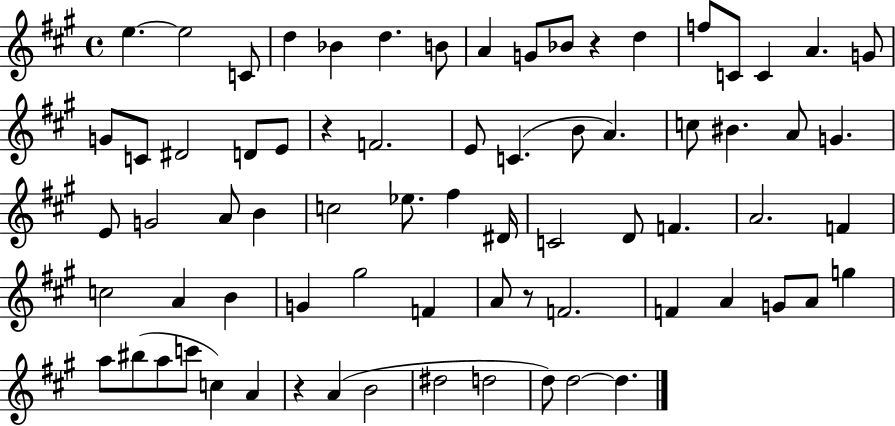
X:1
T:
M:C
L:1/8
K:A
e3- e4 =C | d2 _B2 d3 =B | A2 =G _B z2 d2 | =f =C =C2 A3 =G |
=G =C ^D4 =D E | z2 =F6 | E (=C3 B A3) | =c ^B3 A =G3 |
E =G4 A B2 | =c4 _e3/2 f2 ^D/2 | =C4 D =F3 | A6 =F2 |
=c4 A2 B2 | =G2 ^g4 =F2 | A z =F6 | =F2 A2 =G A =g2 |
a (^b a =c' =c2) A2 | z2 (A2 B4 | ^d4 =d4 | d) d4- d3 |]